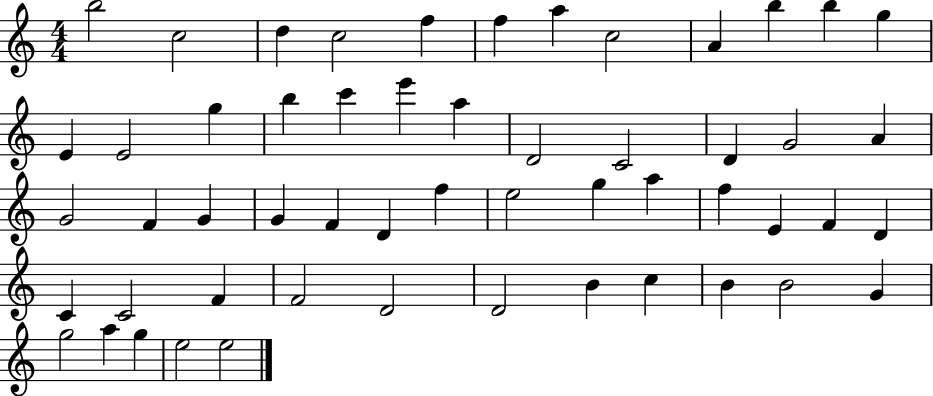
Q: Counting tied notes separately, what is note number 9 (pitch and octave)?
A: A4